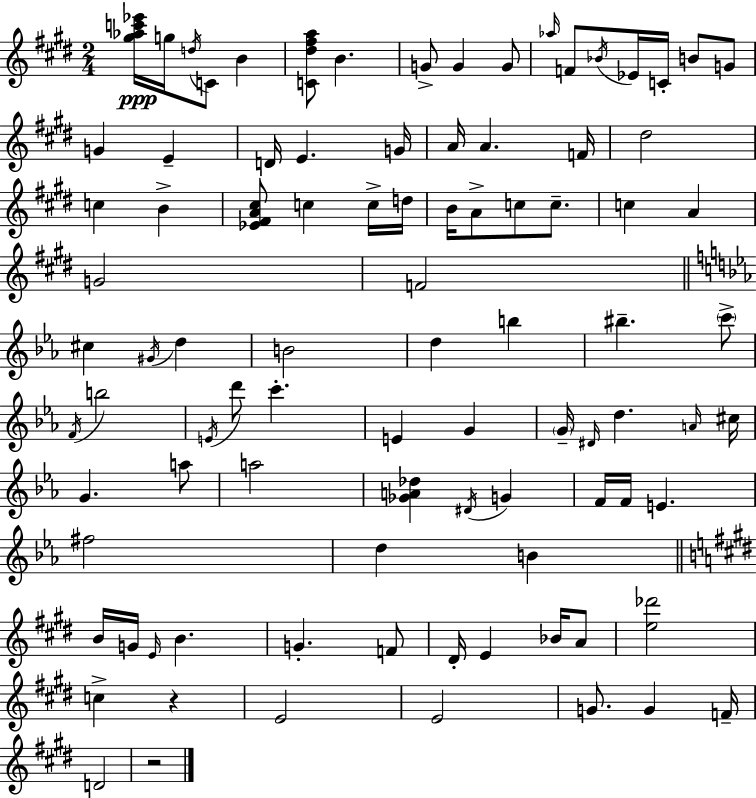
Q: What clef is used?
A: treble